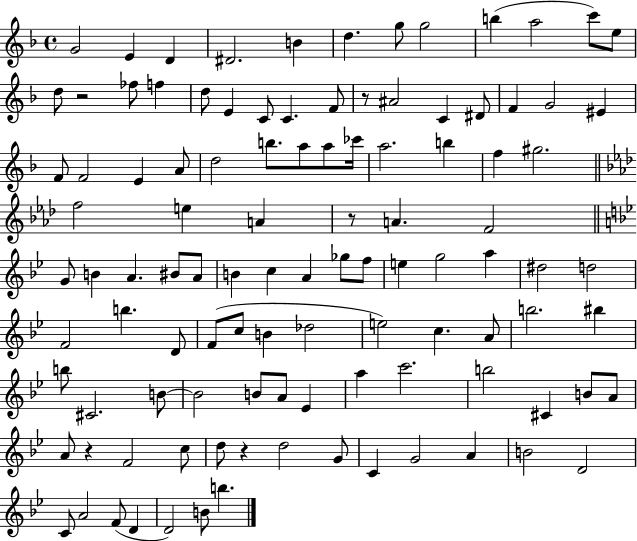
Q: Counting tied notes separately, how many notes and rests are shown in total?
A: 107